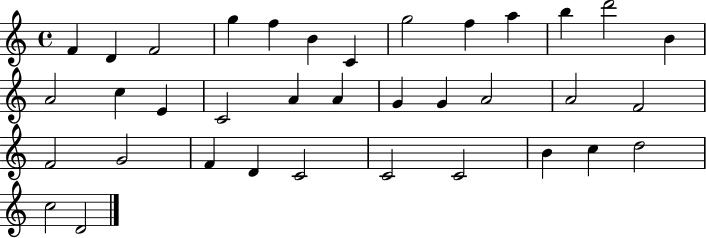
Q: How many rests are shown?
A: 0